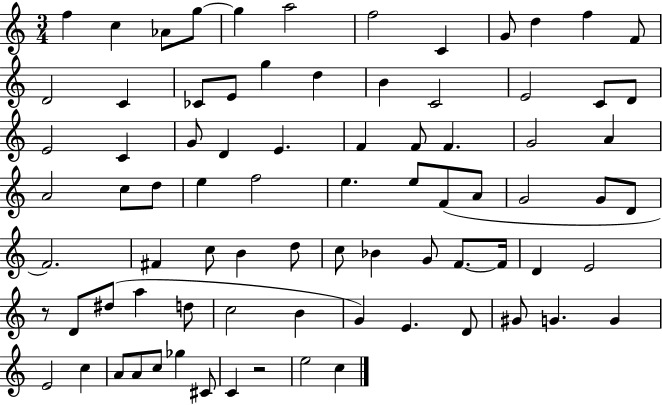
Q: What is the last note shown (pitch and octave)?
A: C5